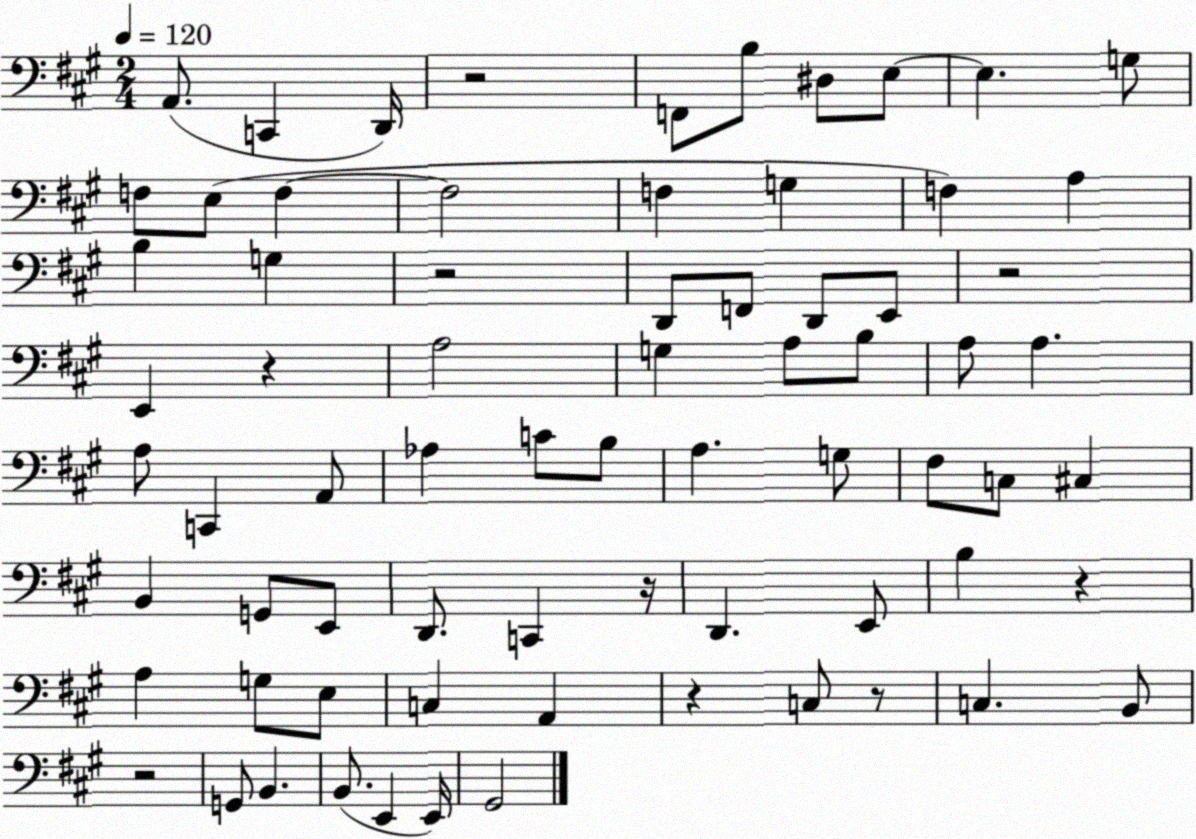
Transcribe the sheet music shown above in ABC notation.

X:1
T:
M:2/4
L:1/8
Q:1/4=120
K:A clef=bass
(A,,3/2 =C,,2 D,,/2) | z4 | =F,, B, ^D, E,- | E,3 =G, |
=F, (E, =F,2- | =F,4 | =F,2 =G,2 | =F,2) A,2 |
B,2 =G,2 | z4 | D,, =F,, D,, E,, | z4 |
E,,2 z2 | A,4 | =G,2 A, B, | A, A,3 |
A, =C,,2 A,, | _A,2 =C B, | A,3 =G, | F, =C, ^C,2 |
B,,2 =G,, E,, | D,,3/2 =C,,2 z/2 | D,,3 E,, | B,2 z2 |
A,2 =G, E, | =C,2 A,,2 | z2 =C, z | =C,3 B,, |
z4 | =G,, B,,3 | (B,,3/2 E,,2 E,,/2) | G,,4 |]